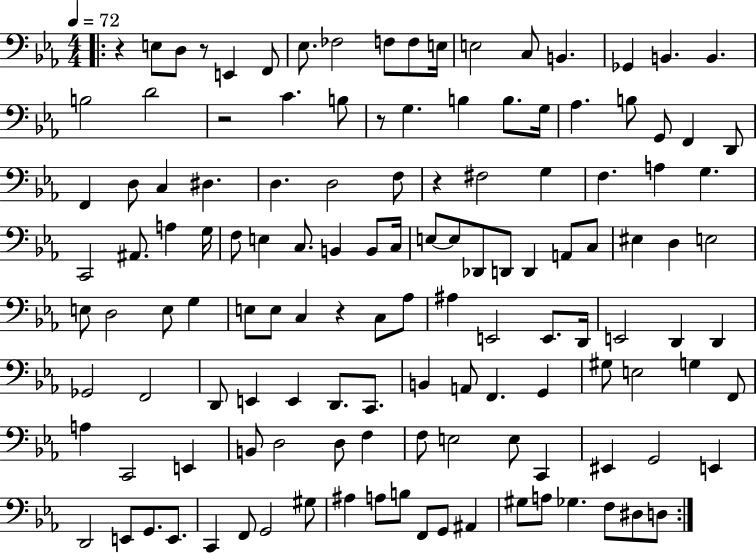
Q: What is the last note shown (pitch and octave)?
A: D3